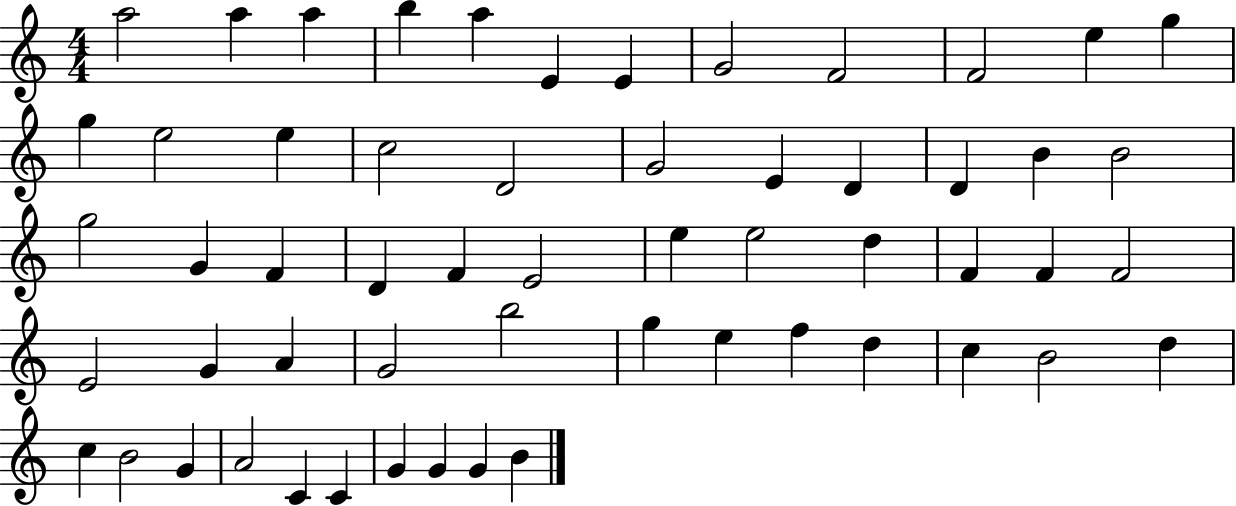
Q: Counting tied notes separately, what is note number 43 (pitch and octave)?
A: F5